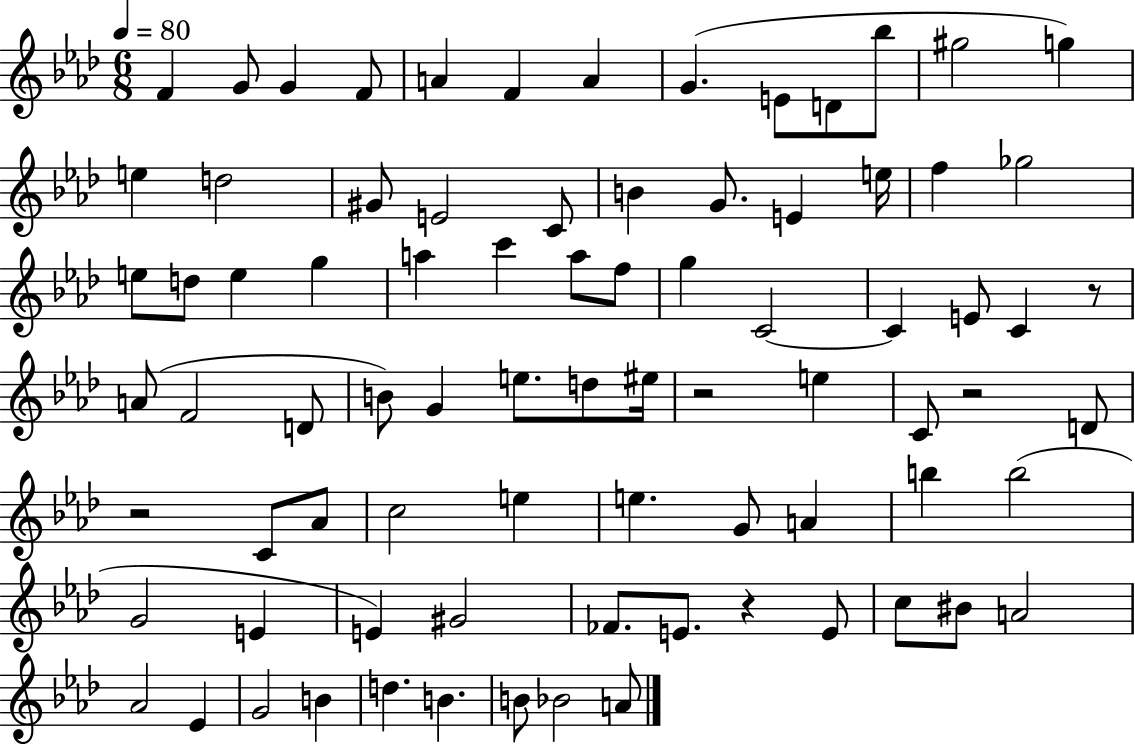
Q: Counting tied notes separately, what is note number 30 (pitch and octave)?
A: C6